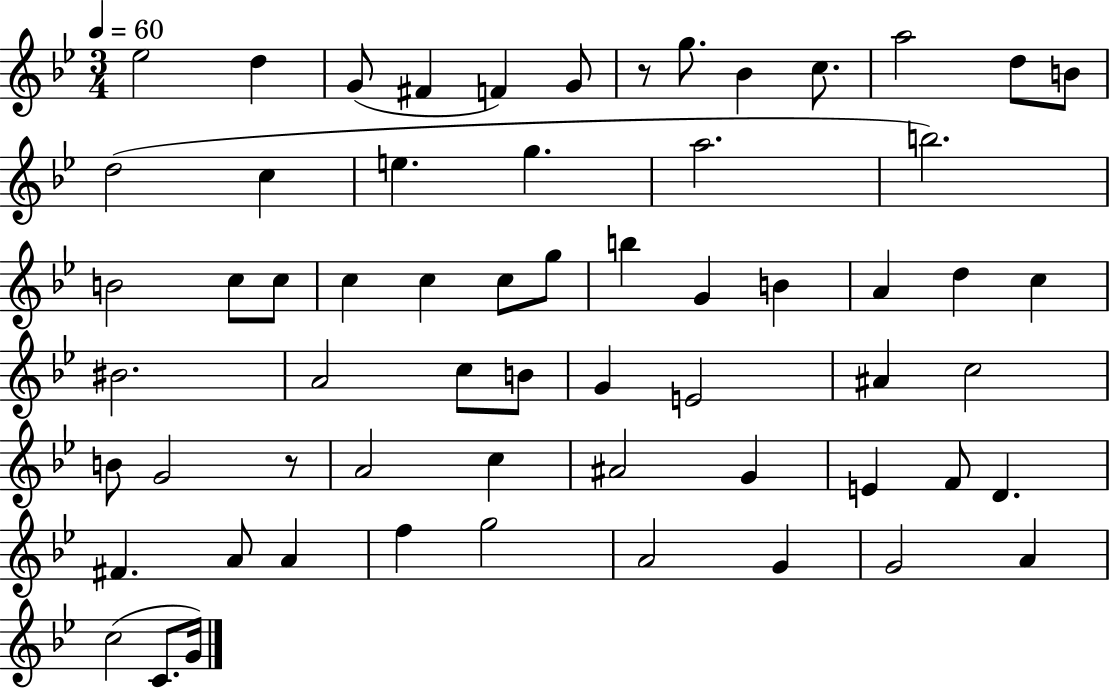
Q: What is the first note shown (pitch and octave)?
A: Eb5